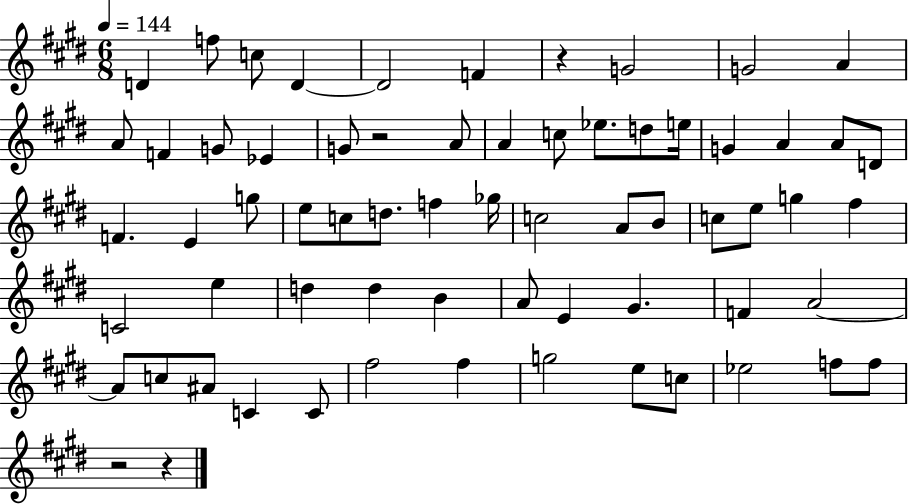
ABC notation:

X:1
T:
M:6/8
L:1/8
Q:1/4=144
K:E
=D2 =f =c =D2- | =D4 =F2 | z2 =G4 | =G4 A2 |
A =F2 =G _E2 | =G z4 A | A2 =c _e3/2 =d =e/2 | =G2 A2 A =D |
=F3 E2 =g | e =c =d3/2 =f2 _g/2 | =c4 A B | =c e =g2 f2 |
=C4 e2 | =d2 =d2 B2 | A E2 G3 | =F2 A4- |
A =c ^A =C2 =C | f4 f2 | =g4 e =c | _e4 =f =f |
z4 z2 |]